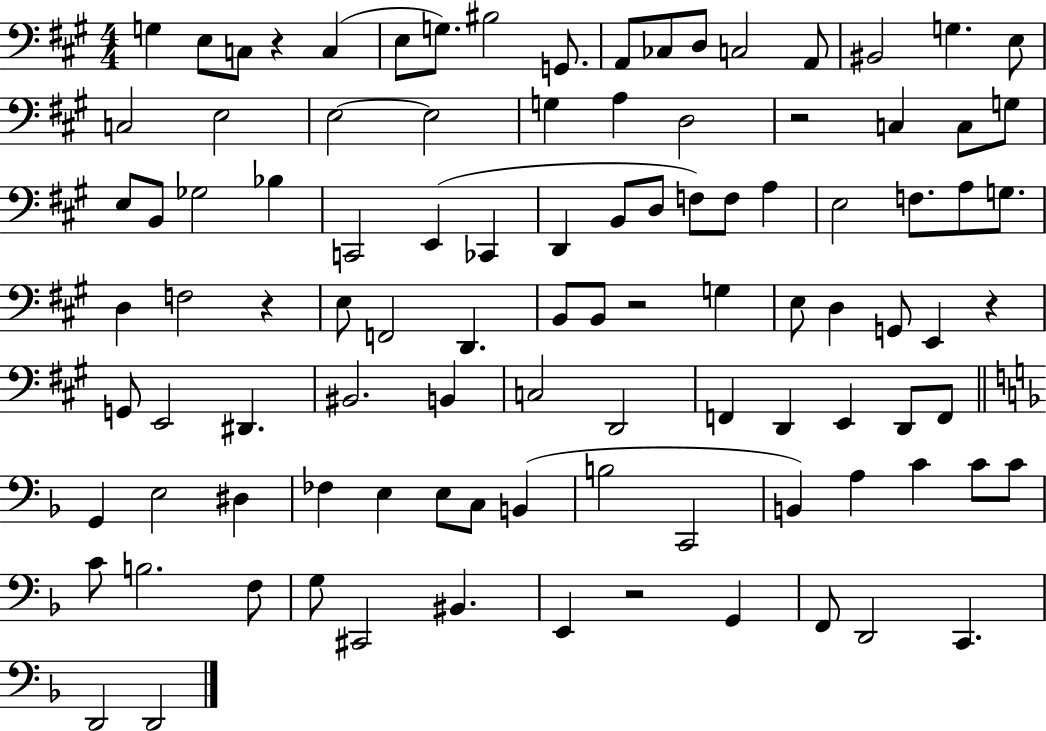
{
  \clef bass
  \numericTimeSignature
  \time 4/4
  \key a \major
  g4 e8 c8 r4 c4( | e8 g8.) bis2 g,8. | a,8 ces8 d8 c2 a,8 | bis,2 g4. e8 | \break c2 e2 | e2~ e2 | g4 a4 d2 | r2 c4 c8 g8 | \break e8 b,8 ges2 bes4 | c,2 e,4( ces,4 | d,4 b,8 d8 f8) f8 a4 | e2 f8. a8 g8. | \break d4 f2 r4 | e8 f,2 d,4. | b,8 b,8 r2 g4 | e8 d4 g,8 e,4 r4 | \break g,8 e,2 dis,4. | bis,2. b,4 | c2 d,2 | f,4 d,4 e,4 d,8 f,8 | \break \bar "||" \break \key d \minor g,4 e2 dis4 | fes4 e4 e8 c8 b,4( | b2 c,2 | b,4) a4 c'4 c'8 c'8 | \break c'8 b2. f8 | g8 cis,2 bis,4. | e,4 r2 g,4 | f,8 d,2 c,4. | \break d,2 d,2 | \bar "|."
}